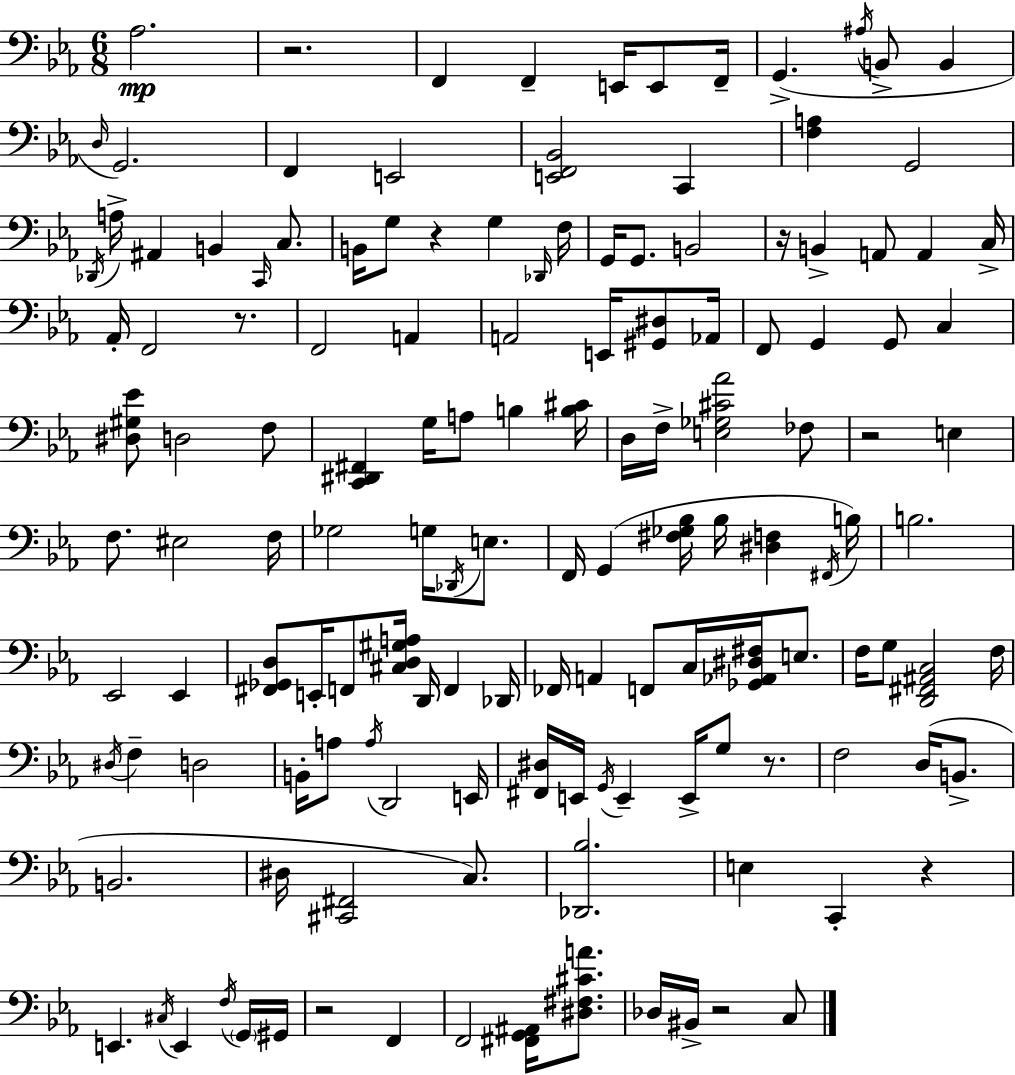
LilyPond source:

{
  \clef bass
  \numericTimeSignature
  \time 6/8
  \key c \minor
  aes2.\mp | r2. | f,4 f,4-- e,16 e,8 f,16-- | g,4.->( \acciaccatura { ais16 } b,8-> b,4 | \break \grace { d16 } g,2.) | f,4 e,2 | <e, f, bes,>2 c,4 | <f a>4 g,2 | \break \acciaccatura { des,16 } a16-> ais,4 b,4 \grace { c,16 } c8. | b,16 g8 r4 g4 \grace { des,16 } f16 | g,16 g,8. b,2 | r16 b,4-> a,8 a,4 c16-> | \break aes,16-. f,2 r8. | f,2 a,4 | a,2 e,16 <gis, dis>8 aes,16 | f,8 g,4 g,8 c4 | \break <dis gis ees'>8 d2 f8 | <c, dis, fis,>4 g16 a8 b4 <b cis'>16 | d16 f16-> <e ges cis' aes'>2 fes8 | r2 e4 | \break f8. eis2 f16 | ges2 g16 \acciaccatura { des,16 } e8. | f,16 g,4( <fis ges bes>16 bes16 <dis f>4 \acciaccatura { fis,16 } b16) | b2. | \break ees,2 ees,4 | <fis, ges, d>8 e,16-. f,8 <cis d gis a>16 d,16 f,4 des,16 | fes,16 a,4 f,8 c16 <ges, aes, dis fis>16 e8. | f16 g8 <d, fis, ais, c>2 f16 | \break \acciaccatura { dis16 } f4-- d2 | b,16-. a8 \acciaccatura { a16 } d,2 e,16 | <fis, dis>16 e,16 \acciaccatura { g,16 } e,4-- e,16-> g8 r8. | f2 d16( b,8.-> | \break b,2. | dis16 <cis, fis,>2 c8.) | <des, bes>2. | e4 c,4-. r4 | \break e,4. \acciaccatura { cis16 } e,4 \acciaccatura { f16 } \parenthesize g,16 gis,16 | r2 f,4 | f,2 <fis, g, ais,>16 <dis fis cis' a'>8. | des16 bis,16-> r2 c8 | \break \bar "|."
}